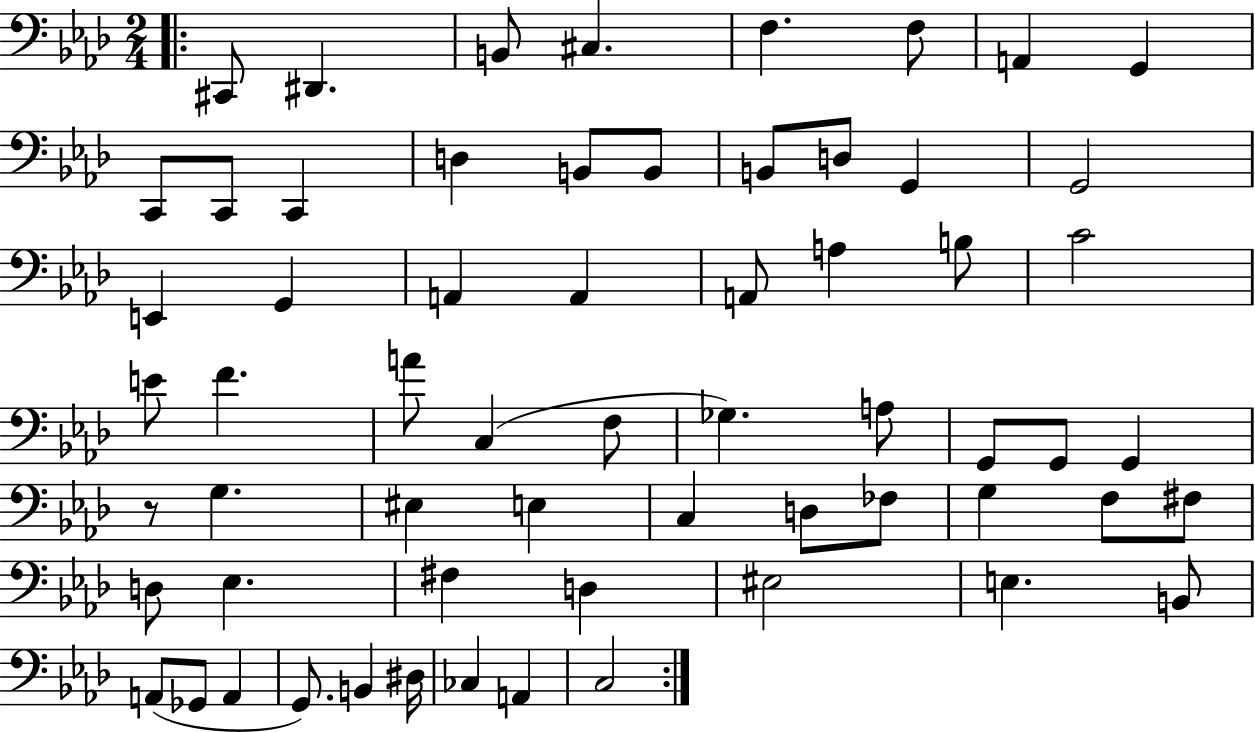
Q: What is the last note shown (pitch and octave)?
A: C3